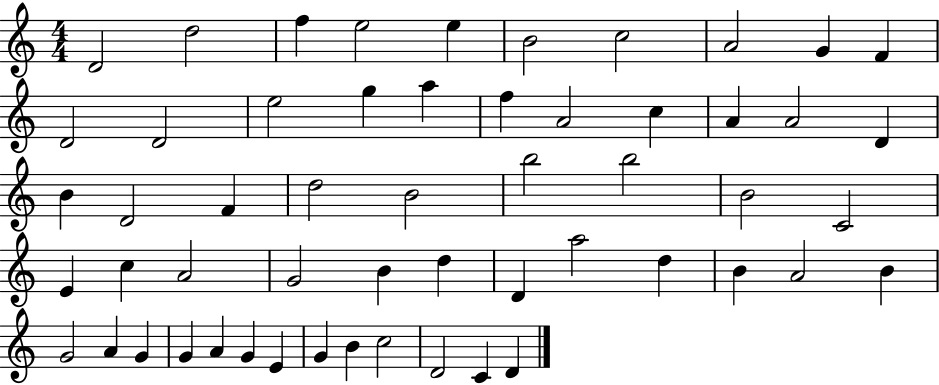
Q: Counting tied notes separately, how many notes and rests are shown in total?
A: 55